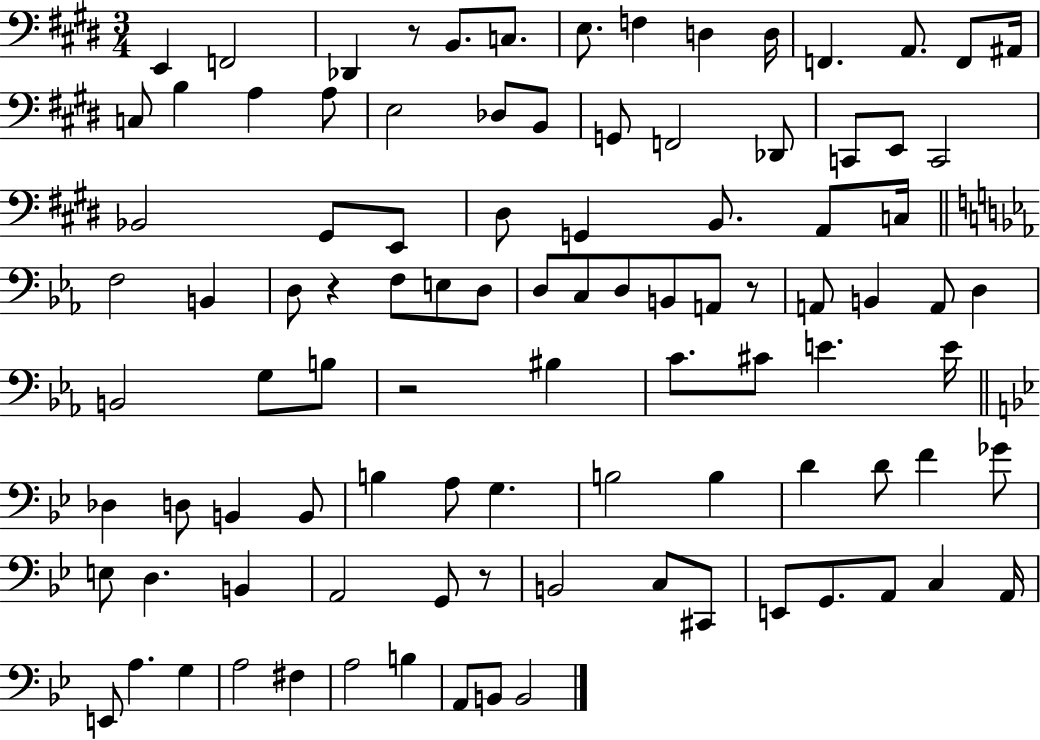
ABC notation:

X:1
T:
M:3/4
L:1/8
K:E clef=bass
E,,2 =F,,4 | _D,,2 z B,,3/2 =C,3/2 | E,3/2 =F,2 =D,2 =D,/2 | =F,,3 A,,3/2 =F,, ^A,,/2 |
=C, B,2 A,2 A, | E,4 _D, B,, | =G,, =F,,4 _D,, | =C,, E,, =C,,4 |
_B,,4 G,, E,, | D, =G,,2 B,,3/2 A,, =C,/2 ||
K:Eb clef=bass
F,4 =B,,2 | D, z2 F, =E, D, | D, C, D, =B,, =A,, z | =A,, =B,,2 =A,, D,2 |
=B,,4 G, =B, | z4 ^B,2 | C3/2 ^C =E3 =E/2 ||
K:Bb clef=bass
_D,2 =D, =B,,2 =B,, | =B,2 A, G,3 | =B,4 =B,2 | D2 D F2 _G |
=E, D,3 =B,,2 | A,,4 G,, z | =B,,4 C, ^C,, | =E,, G,,3/2 A,, C,2 A,,/2 |
=E,, A,3 G,2 | A,4 ^F,2 | A,4 =B,2 | A,, =B,, =B,,4 |]